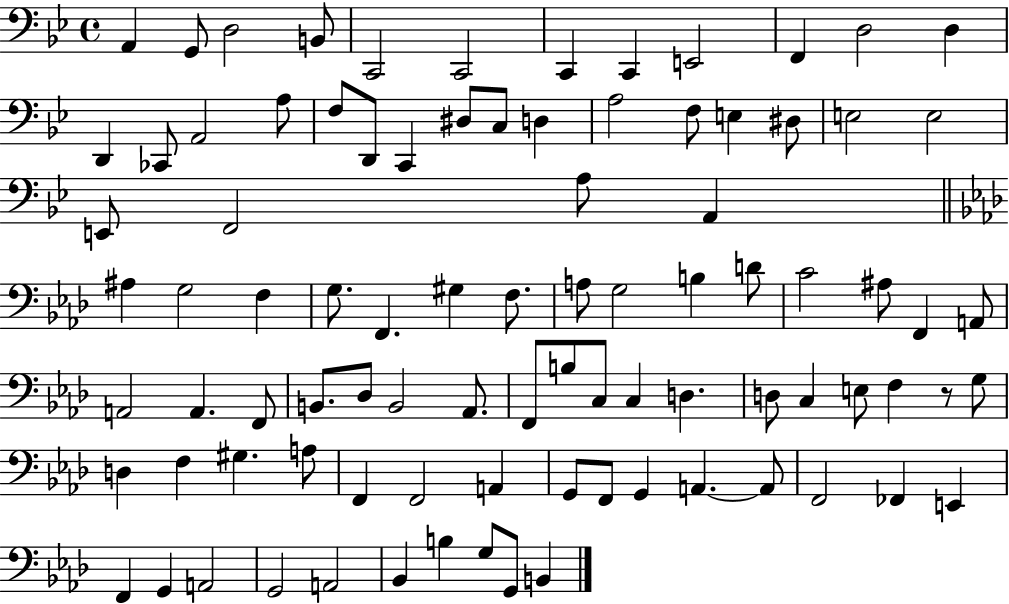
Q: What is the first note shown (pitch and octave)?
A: A2